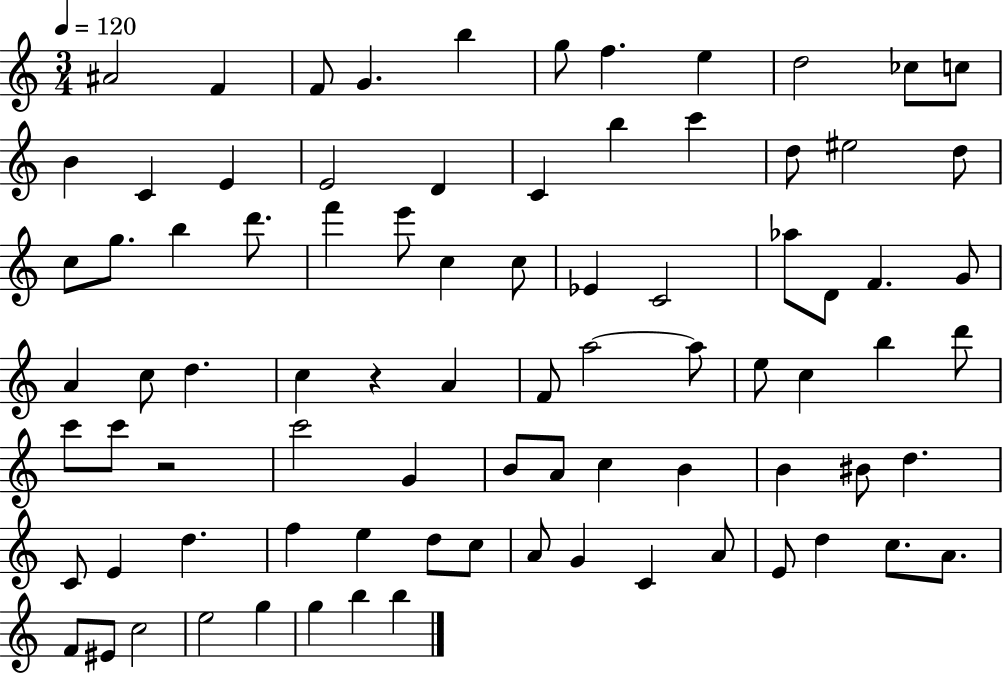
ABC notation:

X:1
T:
M:3/4
L:1/8
Q:1/4=120
K:C
^A4 F2 | F G3 b2 | g f3 e2 | d4 _c =c |
B2 C2 E2 | E4 D2 | C2 b2 c'2 | d ^e4 d |
c g3/2 b2 d'3/2 | f'2 e' c2 c | _E2 C4 | _a D F3 G |
A2 c d3 | c2 z2 A2 | F a4- a | e c2 b2 d' |
c' c' z4 | c'4 G2 | B A c2 B2 | B2 ^B d3 |
C E2 d3 | f2 e2 d c | A G2 C2 A | E d2 c3/2 A3/2 |
F ^E c4 | e4 g2 | g2 b2 b2 |]